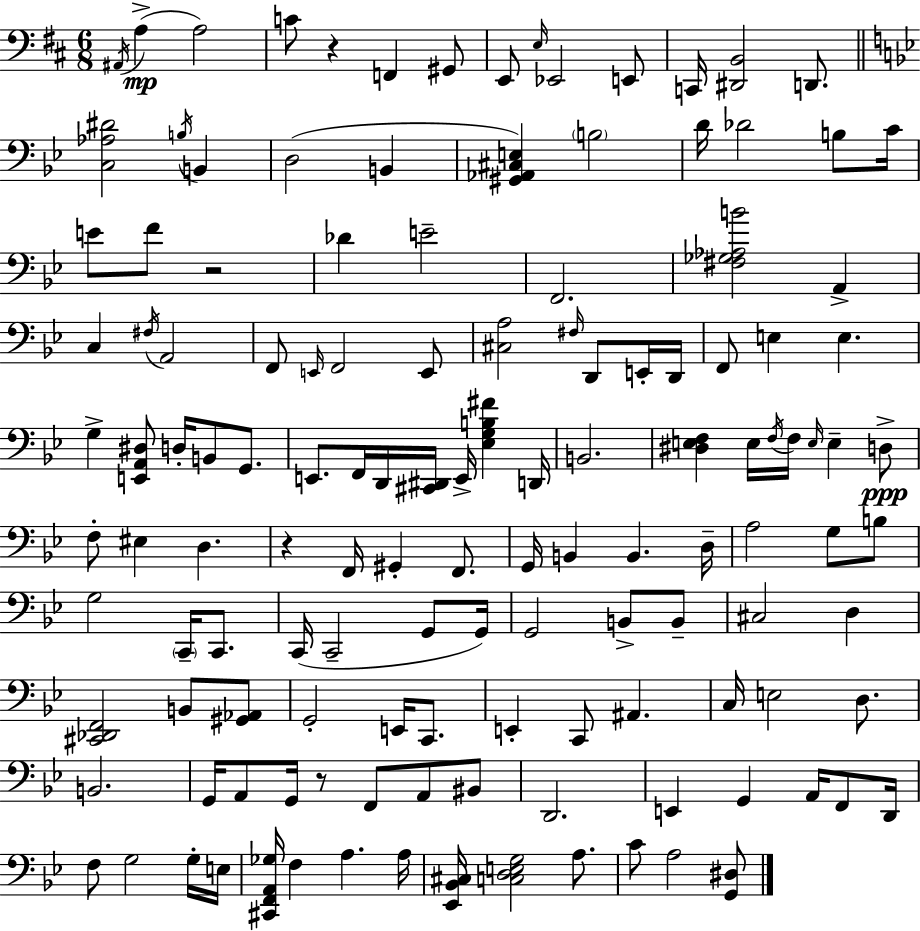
X:1
T:
M:6/8
L:1/8
K:D clef=bass
{/^A,,/2} (!mp!!accent!=A,2 =A,4) | =C z2 =F,,2 ^G,, | E,, {E,/2} _E,,4 =E,, | =C,,/2 [^D,,B,,]4 =D,,3/2 ||
K:Bb clef=bass
[C,_A,^D]4 {/=B,/2} =B,,2 | (D,4 =B,,2 | [^G,,_A,,^C,=E,]2) =B,4 | D/2 _D4 =B, C/2 |
=E F z4 | _D2 !tenuto!=E4 | F,,6 | [^F,_G,_A,=B]4 !accent!=A,,2 |
C,2 {/^F,/2} A,,4 | F,, {=E,,/2} F,,4 =E,, | [^C,A,]4 {^F,/2} D,, .=E,,/2 D,,/2 | F,, =E,2 =E,3 |
!accent!G,2 [=E,,A,,^D,] .=D,/2 =B,, G,,3/2 | =E,,3/2 F,,/2 D,,/2 [^C,,^D,,]/2 !accent!=E,,/2 [_E,G,=B,^F]2 =D,,/2 | =B,,6 | [^D,=E,F,]2 =E,/2 {/F,/2} F,/2 {=E,/2} !tenuto!=E,2 !ppp!!accent!=D, |
.F, ^E,2 D,3 | z2 F,,/2 .^G,,2 F,,3/2 | G,,/2 =B,,2 =B,,3 !tenuto!D,/2 | A,4 G, =B, |
G,4 !tenuto!C,,/2 C,,3/2 | (C,,/2 !tenuto!C,,4 G,, G,,/2) | G,,4 !accent!=B,, !tenuto!=B,, | ^C,4 D,2 |
[^C,,_D,,F,,]4 =B,, [^G,,_A,,] | .G,,4 =E,,/2 C,,3/2 | .=E,,2 C,, ^A,,3 | C,/2 =E,4 D,3/2 |
=B,,6 | G,,/2 A,, G,,/2 z F,, A,, ^B,, | D,,6 | =E,,2 G,,2 A,,/2 F,, D,,/2 |
F, G,4 .G,/2 =E,/2 | [^C,,F,,A,,_G,]/2 F,2 A,3 A,/2 | [E,,B,,^C,]/2 [=C,D,=E,G,]4 A,3/2 | C A,4 [G,,^D,] |]